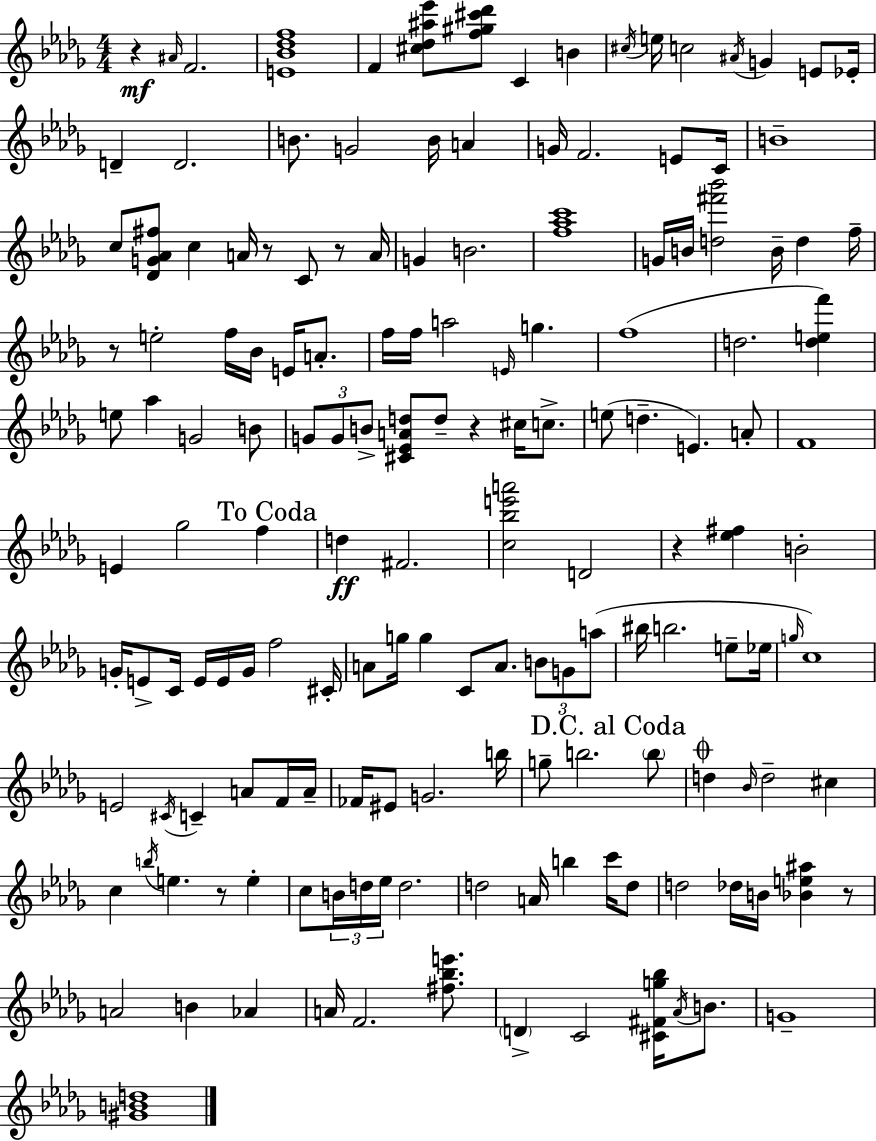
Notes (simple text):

R/q {A#4/s} F4/h. [E4,Bb4,Db5,F5]/w F4/q [C#5,Db5,A#5,Eb6]/e [F5,G#5,C#6,Db6]/e C4/q B4/q {C#5/s} E5/s C5/h {A#4/s} G4/q E4/e Eb4/s D4/q D4/h. B4/e. G4/h B4/s A4/q G4/s F4/h. E4/e C4/s B4/w C5/e [Db4,G4,Ab4,F#5]/e C5/q A4/s R/e C4/e R/e A4/s G4/q B4/h. [F5,Ab5,C6]/w G4/s B4/s [D5,F#6,Bb6]/h B4/s D5/q F5/s R/e E5/h F5/s Bb4/s E4/s A4/e. F5/s F5/s A5/h {E4/s} G5/q. F5/w D5/h. [D5,E5,F6]/q E5/e Ab5/q G4/h B4/e 3(G4/e G4/e B4/e) [C#4,Eb4,A4,D5]/e D5/e R/q C#5/s C5/e. E5/e D5/q. E4/q. A4/e F4/w E4/q Gb5/h F5/q D5/q F#4/h. [C5,Bb5,E6,A6]/h D4/h R/q [Eb5,F#5]/q B4/h G4/s E4/e C4/s E4/s E4/s G4/s F5/h C#4/s A4/e G5/s G5/q C4/e A4/e. 3(B4/e G4/e A5/e) B#5/s B5/h. E5/e Eb5/s {G5/s} C5/w E4/h {C#4/s} C4/q A4/e F4/s A4/s Fb4/s E#4/e G4/h. B5/s G5/e B5/h. B5/e D5/q {Bb4/s} D5/h C#5/q C5/q {B5/s} E5/q. R/e E5/q C5/e 3(B4/s D5/s Eb5/s) D5/h. D5/h A4/s B5/q C6/s D5/e D5/h Db5/s B4/s [Bb4,E5,A#5]/q R/e A4/h B4/q Ab4/q A4/s F4/h. [F#5,Bb5,E6]/e. D4/q C4/h [C#4,F#4,G5,Bb5]/s {Ab4/s} B4/e. G4/w [G#4,B4,D5]/w